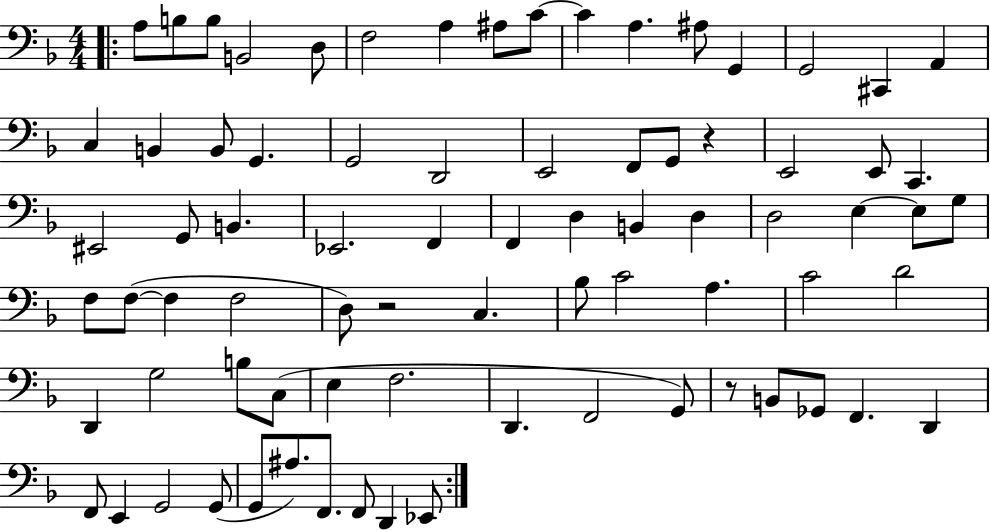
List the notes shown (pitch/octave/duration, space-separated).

A3/e B3/e B3/e B2/h D3/e F3/h A3/q A#3/e C4/e C4/q A3/q. A#3/e G2/q G2/h C#2/q A2/q C3/q B2/q B2/e G2/q. G2/h D2/h E2/h F2/e G2/e R/q E2/h E2/e C2/q. E#2/h G2/e B2/q. Eb2/h. F2/q F2/q D3/q B2/q D3/q D3/h E3/q E3/e G3/e F3/e F3/e F3/q F3/h D3/e R/h C3/q. Bb3/e C4/h A3/q. C4/h D4/h D2/q G3/h B3/e C3/e E3/q F3/h. D2/q. F2/h G2/e R/e B2/e Gb2/e F2/q. D2/q F2/e E2/q G2/h G2/e G2/e A#3/e. F2/e. F2/e D2/q Eb2/e